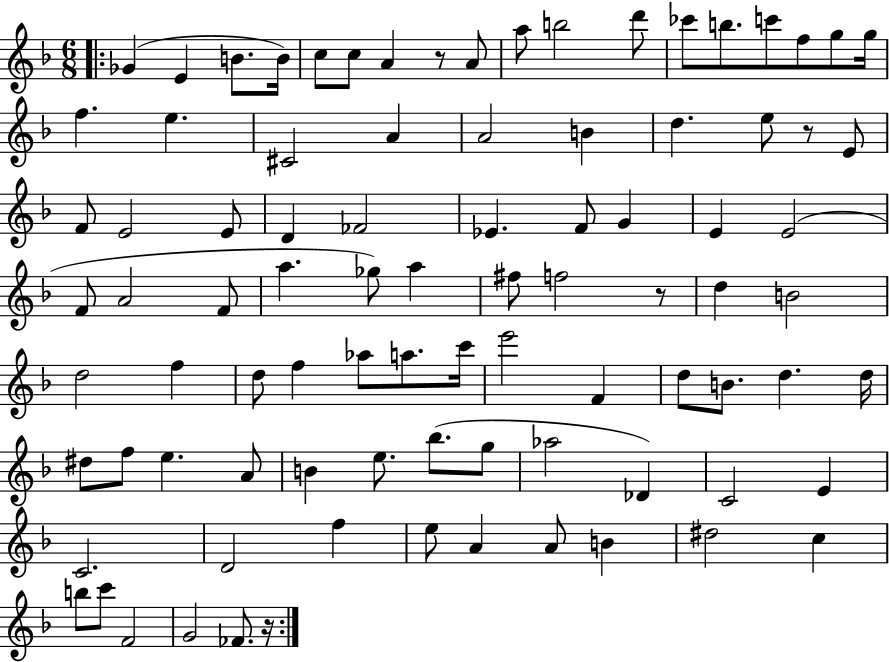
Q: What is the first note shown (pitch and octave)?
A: Gb4